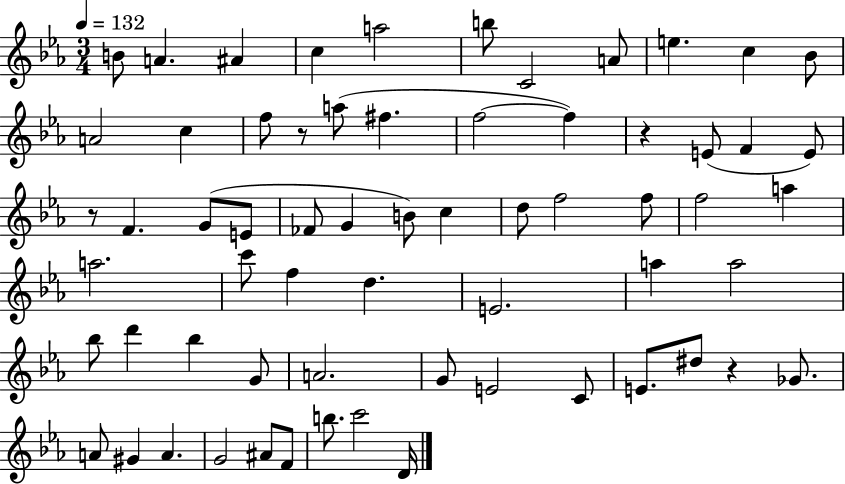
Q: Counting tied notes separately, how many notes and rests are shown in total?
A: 64